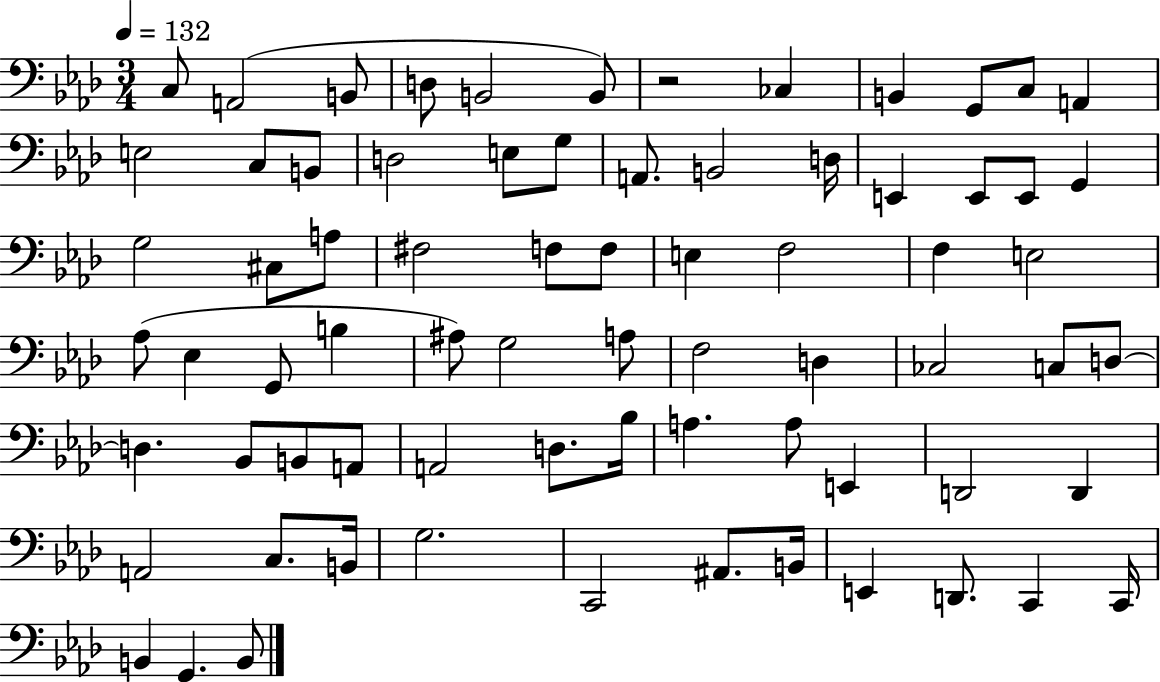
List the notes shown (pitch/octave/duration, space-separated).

C3/e A2/h B2/e D3/e B2/h B2/e R/h Cb3/q B2/q G2/e C3/e A2/q E3/h C3/e B2/e D3/h E3/e G3/e A2/e. B2/h D3/s E2/q E2/e E2/e G2/q G3/h C#3/e A3/e F#3/h F3/e F3/e E3/q F3/h F3/q E3/h Ab3/e Eb3/q G2/e B3/q A#3/e G3/h A3/e F3/h D3/q Cb3/h C3/e D3/e D3/q. Bb2/e B2/e A2/e A2/h D3/e. Bb3/s A3/q. A3/e E2/q D2/h D2/q A2/h C3/e. B2/s G3/h. C2/h A#2/e. B2/s E2/q D2/e. C2/q C2/s B2/q G2/q. B2/e